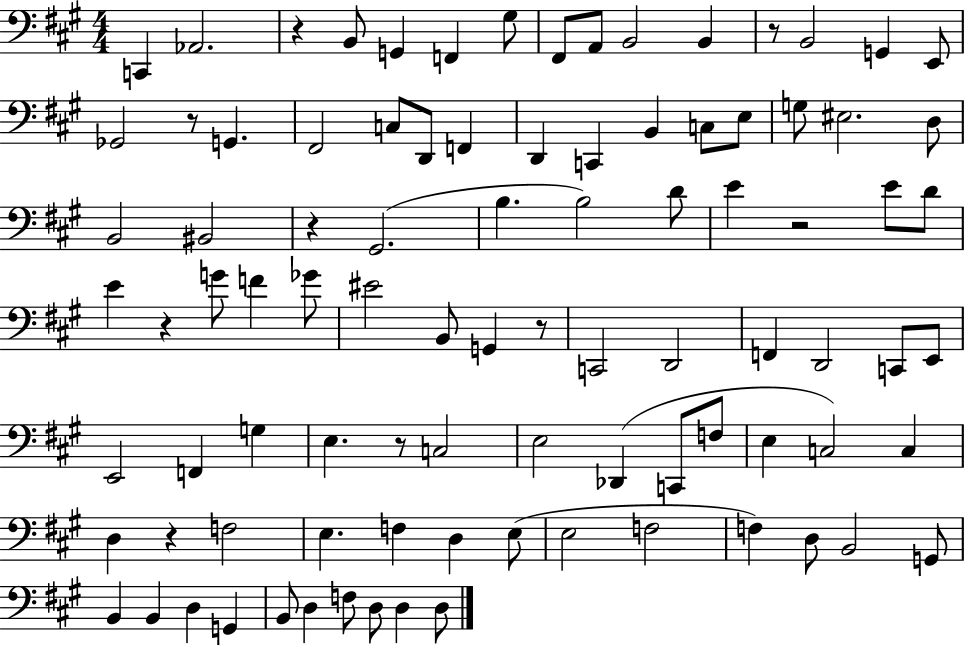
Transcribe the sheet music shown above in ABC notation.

X:1
T:
M:4/4
L:1/8
K:A clef=bass
=C,,2 _A,,6 | z2 B,, =G,,2 =F,,2 ^G, | F,, A,, B,,4 B,,2 | z B,,4 =G,,2 E,, |
_G,,4 z =G,,3 | F,,4 =C, D,, =F,,2 | D,,2 =C,,2 B,,2 =C, E, | =G, ^E,6 D, |
B,,4 ^B,,4 | z2 (G,,6 | B,3 B,4) D | E2 z4 E D |
E2 z2 =G =F2 _G | ^E4 B,, =G,,2 z | =C,,4 D,,4 | =F,,2 D,,4 =C,, E,, |
E,,4 =F,,2 =G,2 | E,3 z =C,4 | E,4 (_D,,2 =C,, =F, | E,2 =C,4) =C,2 |
D,2 z2 =F,4 | E,3 =F,2 D,2 (E, | E,4 =F,4 | =F,2) D, B,,4 =G,, |
B,,2 B,,2 D,2 =G,,2 | B,, D,2 =F, D, D,2 D, |]